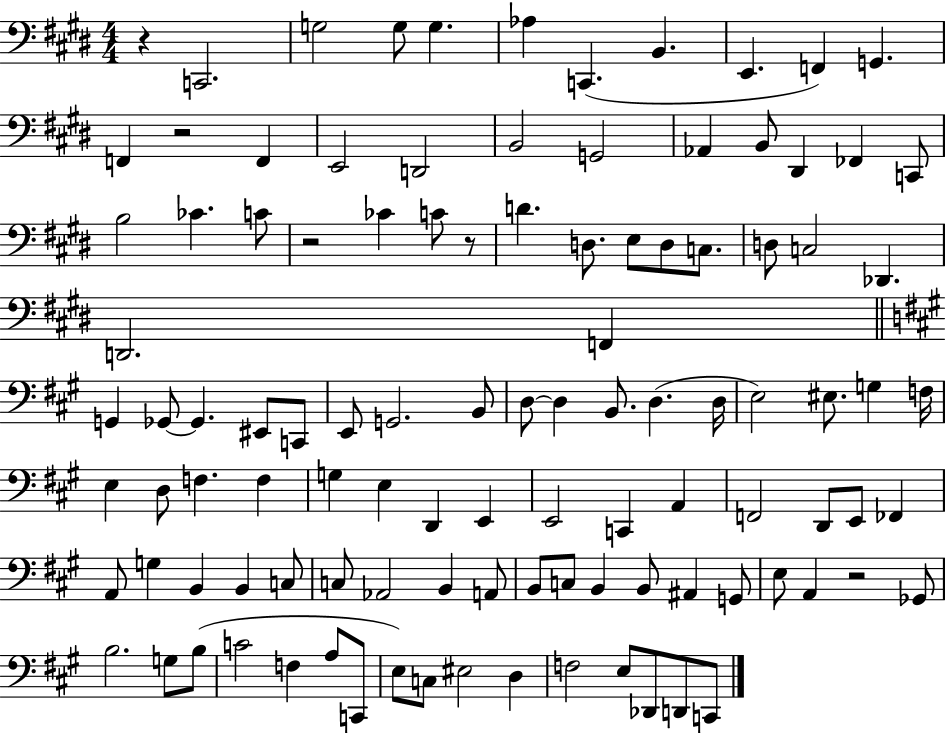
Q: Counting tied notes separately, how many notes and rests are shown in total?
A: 107